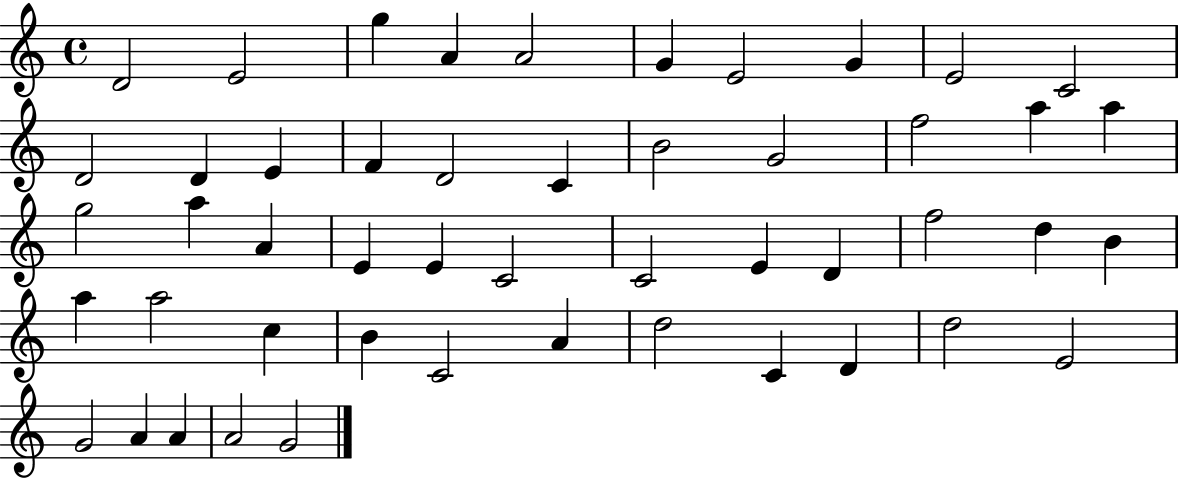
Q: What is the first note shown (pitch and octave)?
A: D4